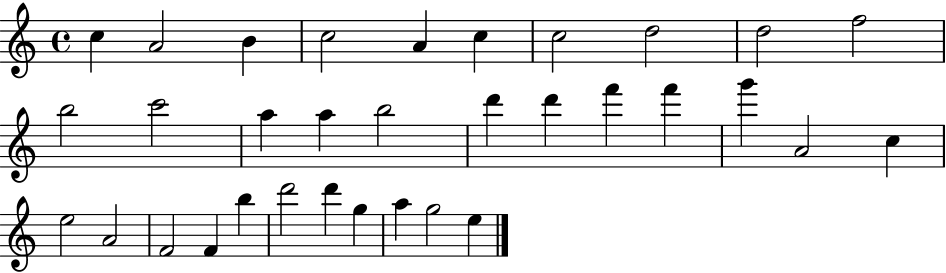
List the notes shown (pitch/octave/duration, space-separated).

C5/q A4/h B4/q C5/h A4/q C5/q C5/h D5/h D5/h F5/h B5/h C6/h A5/q A5/q B5/h D6/q D6/q F6/q F6/q G6/q A4/h C5/q E5/h A4/h F4/h F4/q B5/q D6/h D6/q G5/q A5/q G5/h E5/q